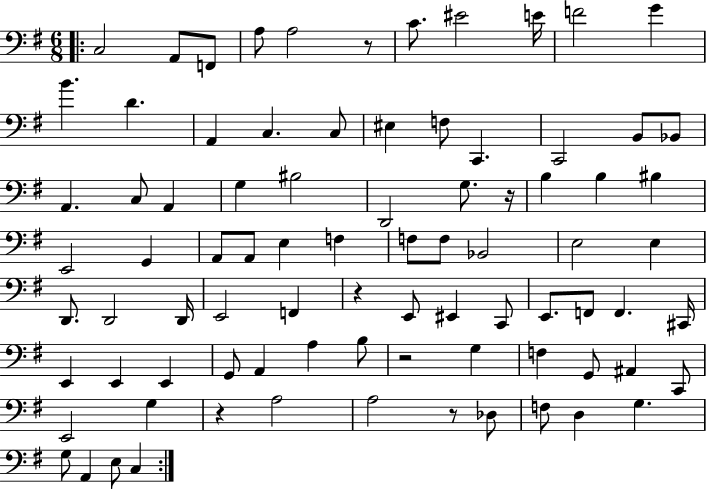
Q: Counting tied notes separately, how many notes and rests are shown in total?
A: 84